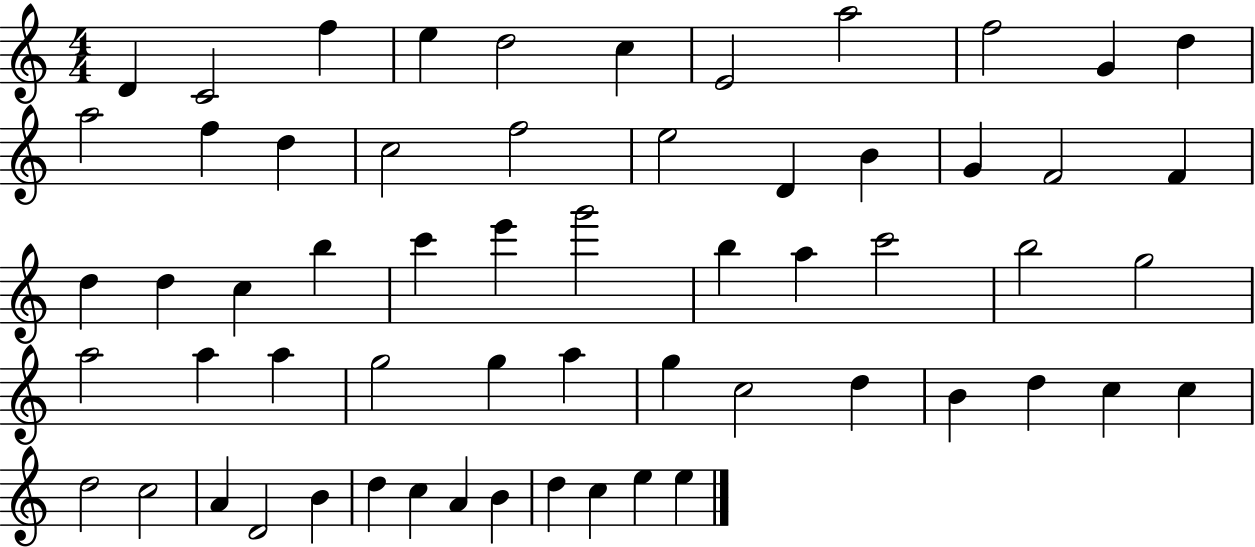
{
  \clef treble
  \numericTimeSignature
  \time 4/4
  \key c \major
  d'4 c'2 f''4 | e''4 d''2 c''4 | e'2 a''2 | f''2 g'4 d''4 | \break a''2 f''4 d''4 | c''2 f''2 | e''2 d'4 b'4 | g'4 f'2 f'4 | \break d''4 d''4 c''4 b''4 | c'''4 e'''4 g'''2 | b''4 a''4 c'''2 | b''2 g''2 | \break a''2 a''4 a''4 | g''2 g''4 a''4 | g''4 c''2 d''4 | b'4 d''4 c''4 c''4 | \break d''2 c''2 | a'4 d'2 b'4 | d''4 c''4 a'4 b'4 | d''4 c''4 e''4 e''4 | \break \bar "|."
}